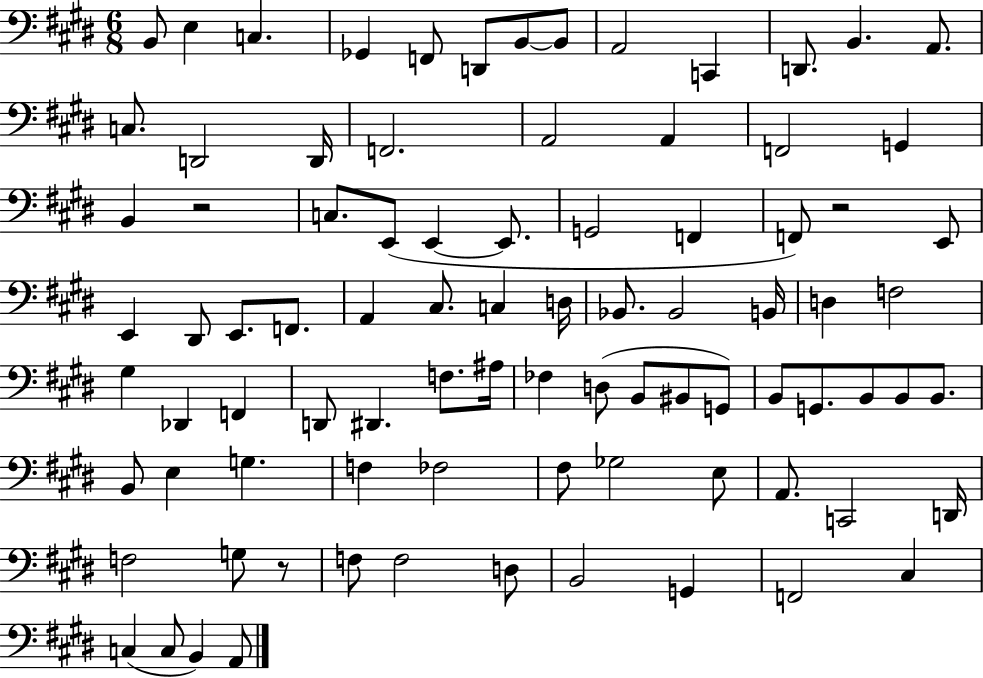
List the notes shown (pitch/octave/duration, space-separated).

B2/e E3/q C3/q. Gb2/q F2/e D2/e B2/e B2/e A2/h C2/q D2/e. B2/q. A2/e. C3/e. D2/h D2/s F2/h. A2/h A2/q F2/h G2/q B2/q R/h C3/e. E2/e E2/q E2/e. G2/h F2/q F2/e R/h E2/e E2/q D#2/e E2/e. F2/e. A2/q C#3/e. C3/q D3/s Bb2/e. Bb2/h B2/s D3/q F3/h G#3/q Db2/q F2/q D2/e D#2/q. F3/e. A#3/s Fb3/q D3/e B2/e B#2/e G2/e B2/e G2/e. B2/e B2/e B2/e. B2/e E3/q G3/q. F3/q Fb3/h F#3/e Gb3/h E3/e A2/e. C2/h D2/s F3/h G3/e R/e F3/e F3/h D3/e B2/h G2/q F2/h C#3/q C3/q C3/e B2/q A2/e